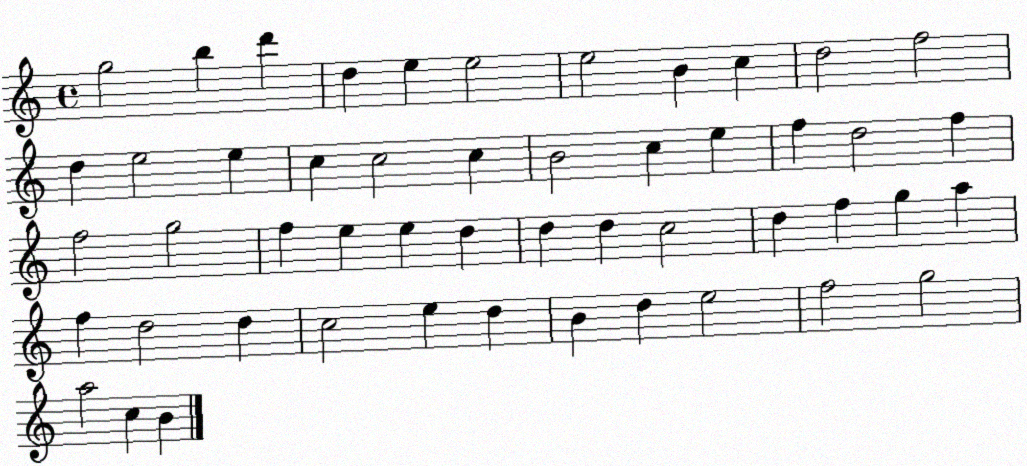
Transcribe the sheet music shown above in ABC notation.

X:1
T:
M:C
L:1/8
K:C
g4 b2 d'2 | d2 e2 e4 | e4 B2 c2 | d4 f4 |
d2 e4 e2 | c2 c4 c2 | B4 c2 e2 | f2 d4 f2 |
f4 g4 | f2 e2 e2 d2 | d2 d2 c4 | d2 f2 g2 a2 |
f2 d4 d2 | c4 e2 d2 | B2 d2 e4 | f4 g4 |
a4 c2 B2 |]